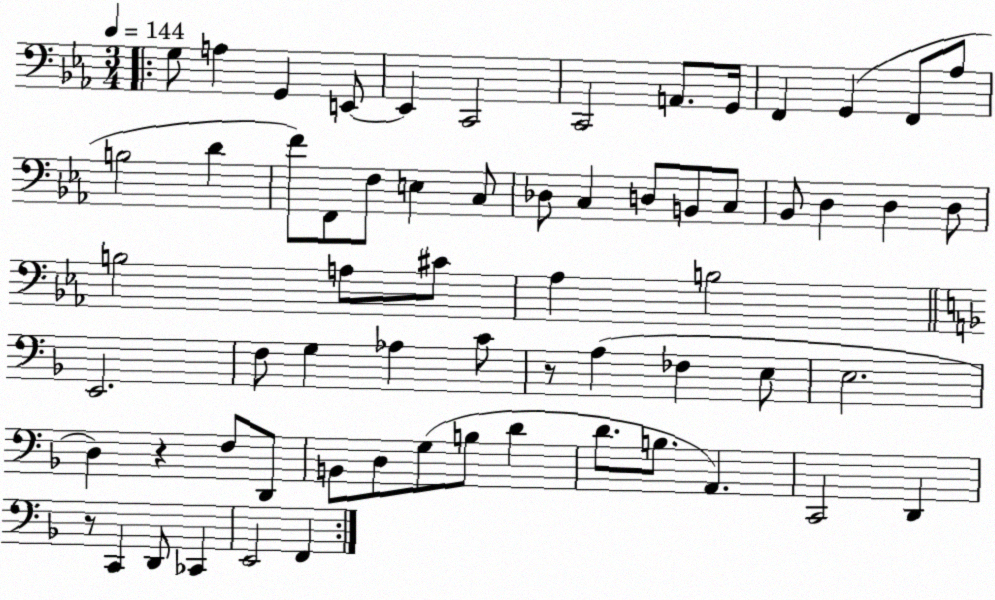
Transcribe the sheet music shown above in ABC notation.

X:1
T:
M:3/4
L:1/8
Q:1/4=144
K:Eb clef=bass
|: G, =A,2 G,,2 =E,,- | =E,,2 C,,4 | C,,4 =A,,3/2 G,,/2 | F,,2 (G,,2 F,, A, |
=B,4 D2 | F) F,, F, =E,2 C, | _D, C,2 =D, =B,, C, | B,, D,2 D,2 D, |
=B,4 =A, ^C | A,2 =B,4 ||
K:F clef=bass
E,,6 | F, G,2 _A,2 C | z (A,2 _F,2 E, | E,6 |
D,2) z2 F, D,, | =B,, D, (G, =B, D2 | D3/2 =B,3/2 A,,3) | C,,4 D,,2 |
z C,,2 D,, _C,,2 | E,,4 F,,2 :|